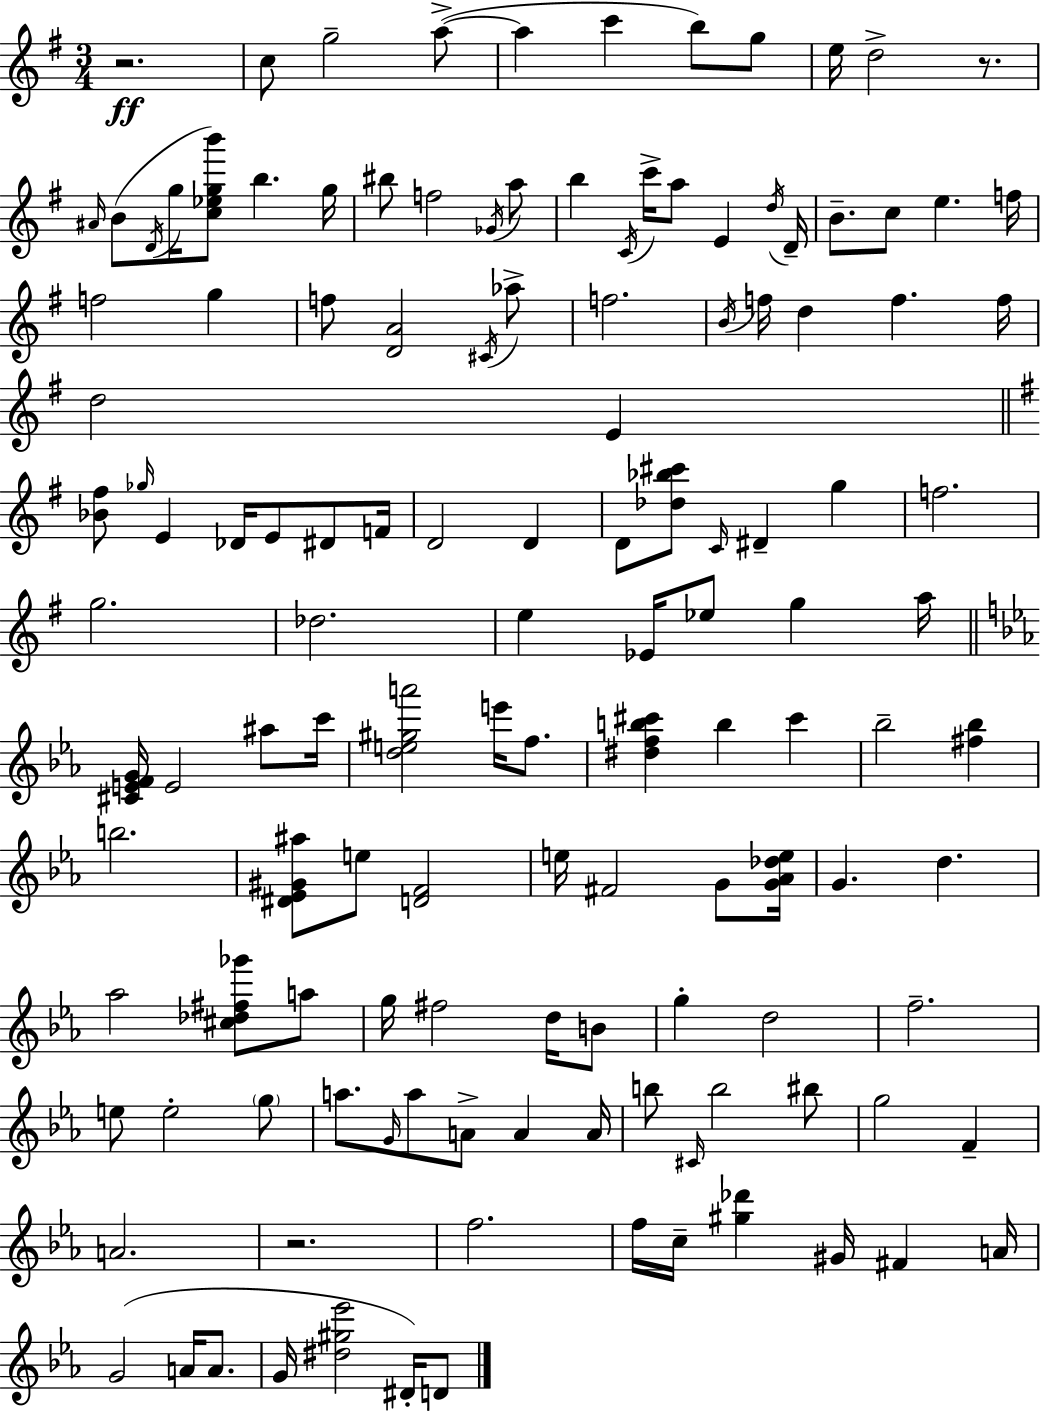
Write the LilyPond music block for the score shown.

{
  \clef treble
  \numericTimeSignature
  \time 3/4
  \key g \major
  r2.\ff | c''8 g''2-- a''8->~( | a''4 c'''4 b''8) g''8 | e''16 d''2-> r8. | \break \grace { ais'16 }( b'8 \acciaccatura { d'16 } g''16 <c'' ees'' g'' b'''>8) b''4. g''16 | bis''8 f''2 \acciaccatura { ges'16 } a''8 | b''4 \acciaccatura { c'16 } c'''16-> a''8 e'4 \acciaccatura { d''16 } d'16-- | b'8.-- c''8 e''4. f''16 | \break f''2 g''4 | f''8 <d' a'>2 \acciaccatura { cis'16 } aes''8-> | f''2. | \acciaccatura { b'16 } f''16 d''4 f''4. f''16 | \break d''2 e'4 | \bar "||" \break \key g \major <bes' fis''>8 \grace { ges''16 } e'4 des'16 e'8 dis'8 f'16 | d'2 d'4 | d'8 <des'' bes'' cis'''>8 \grace { c'16 } dis'4-- g''4 | f''2. | \break g''2. | des''2. | e''4 ees'16 ees''8 g''4 a''16 | \bar "||" \break \key ees \major <cis' e' f' g'>16 e'2 ais''8 c'''16 | <d'' e'' gis'' a'''>2 e'''16 f''8. | <dis'' f'' b'' cis'''>4 b''4 cis'''4 | bes''2-- <fis'' bes''>4 | \break b''2. | <dis' ees' gis' ais''>8 e''8 <d' f'>2 | e''16 fis'2 g'8 <g' aes' des'' e''>16 | g'4. d''4. | \break aes''2 <cis'' des'' fis'' ges'''>8 a''8 | g''16 fis''2 d''16 b'8 | g''4-. d''2 | f''2.-- | \break e''8 e''2-. \parenthesize g''8 | a''8. \grace { g'16 } a''8 a'8-> a'4 a'16 | b''8 \grace { cis'16 } b''2 bis''8 | g''2 f'4-- | \break a'2. | r2. | f''2. | f''16 c''16-- <gis'' des'''>4 gis'16 fis'4 a'16 | \break g'2( a'16 a'8. | g'16 <dis'' gis'' ees'''>2 dis'16-.) d'8 | \bar "|."
}